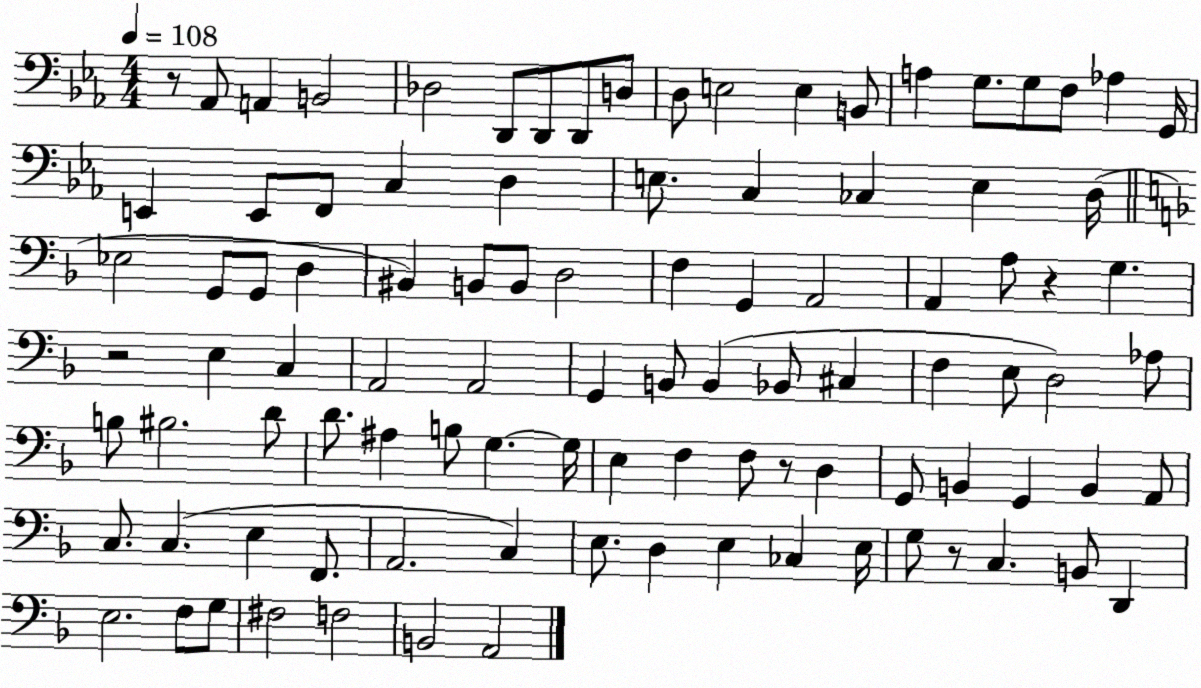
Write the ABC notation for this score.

X:1
T:
M:4/4
L:1/8
Q:1/4=108
K:Eb clef=bass
z A,, =A,,2 =B,,4 | _D,4 =D,, =D,, =D,, =D, | D, =E,4 =E,2 =B,, | =A,2 G,3/2 G, F, _A,2 G,,/2 |
=E,,2 =E,, F,, C,2 D,2 | =E,3/2 C,2 _C,2 =E,2 (D,/2 ||
K:F clef=bass
_E,4 G,, G,, D,2 | ^B,,2) =B,, =B,, D,4 | F,2 G,,2 A,,4 | A,,2 A, z2 G,3 |
z4 E,2 C,2 | A,,4 A,,4 | G,,2 =B,, (=B,,2 _B,, ^C,2 | F,2 E, D,4) _A, |
=B, ^B,6 D | D3/2 ^A,2 =B, G,3- G,/2 | E,2 F,2 F, z D,2 | G,, =B,,2 G,,2 =B,,2 A,, |
C,3/2 (C,3 E,2 F,,3/2 | A,,6 C,2) | E,3/2 D,2 E,2 _C,2 E,/2 | G, z C,3 =B,, D,,2 |
E,6 F, G, | ^F,4 =F,4 | =B,,4 A,,4 |]